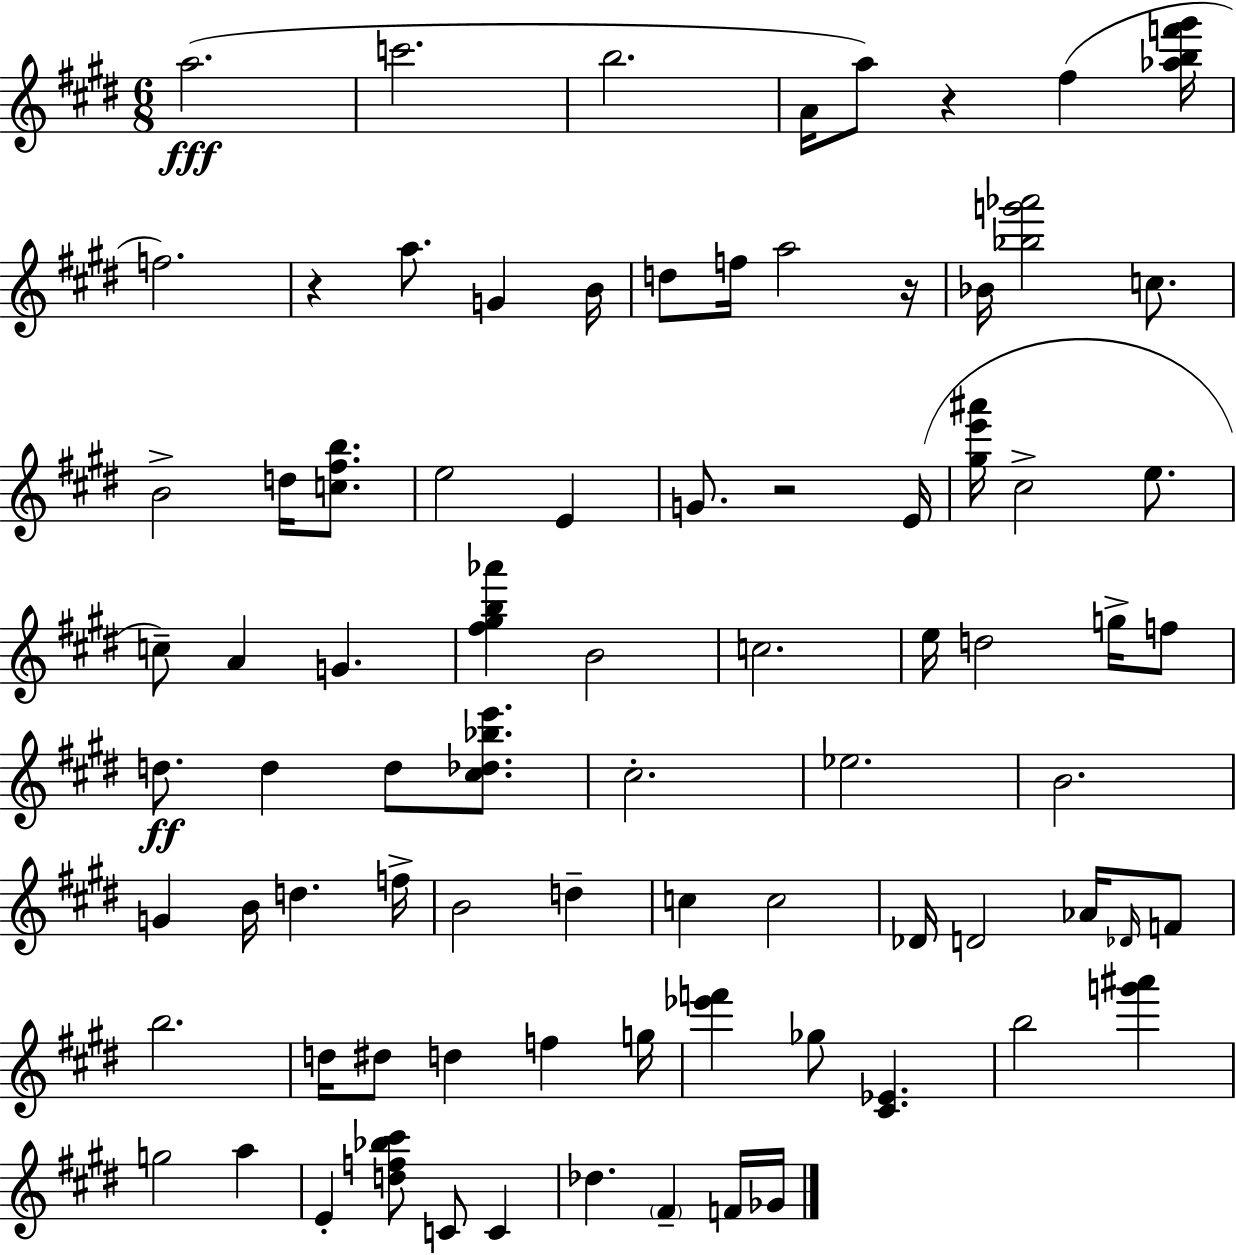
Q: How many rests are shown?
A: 4